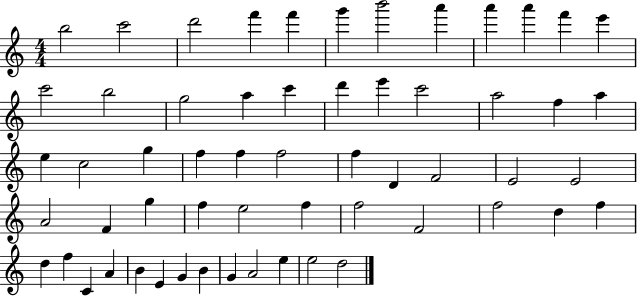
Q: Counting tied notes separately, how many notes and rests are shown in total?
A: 58